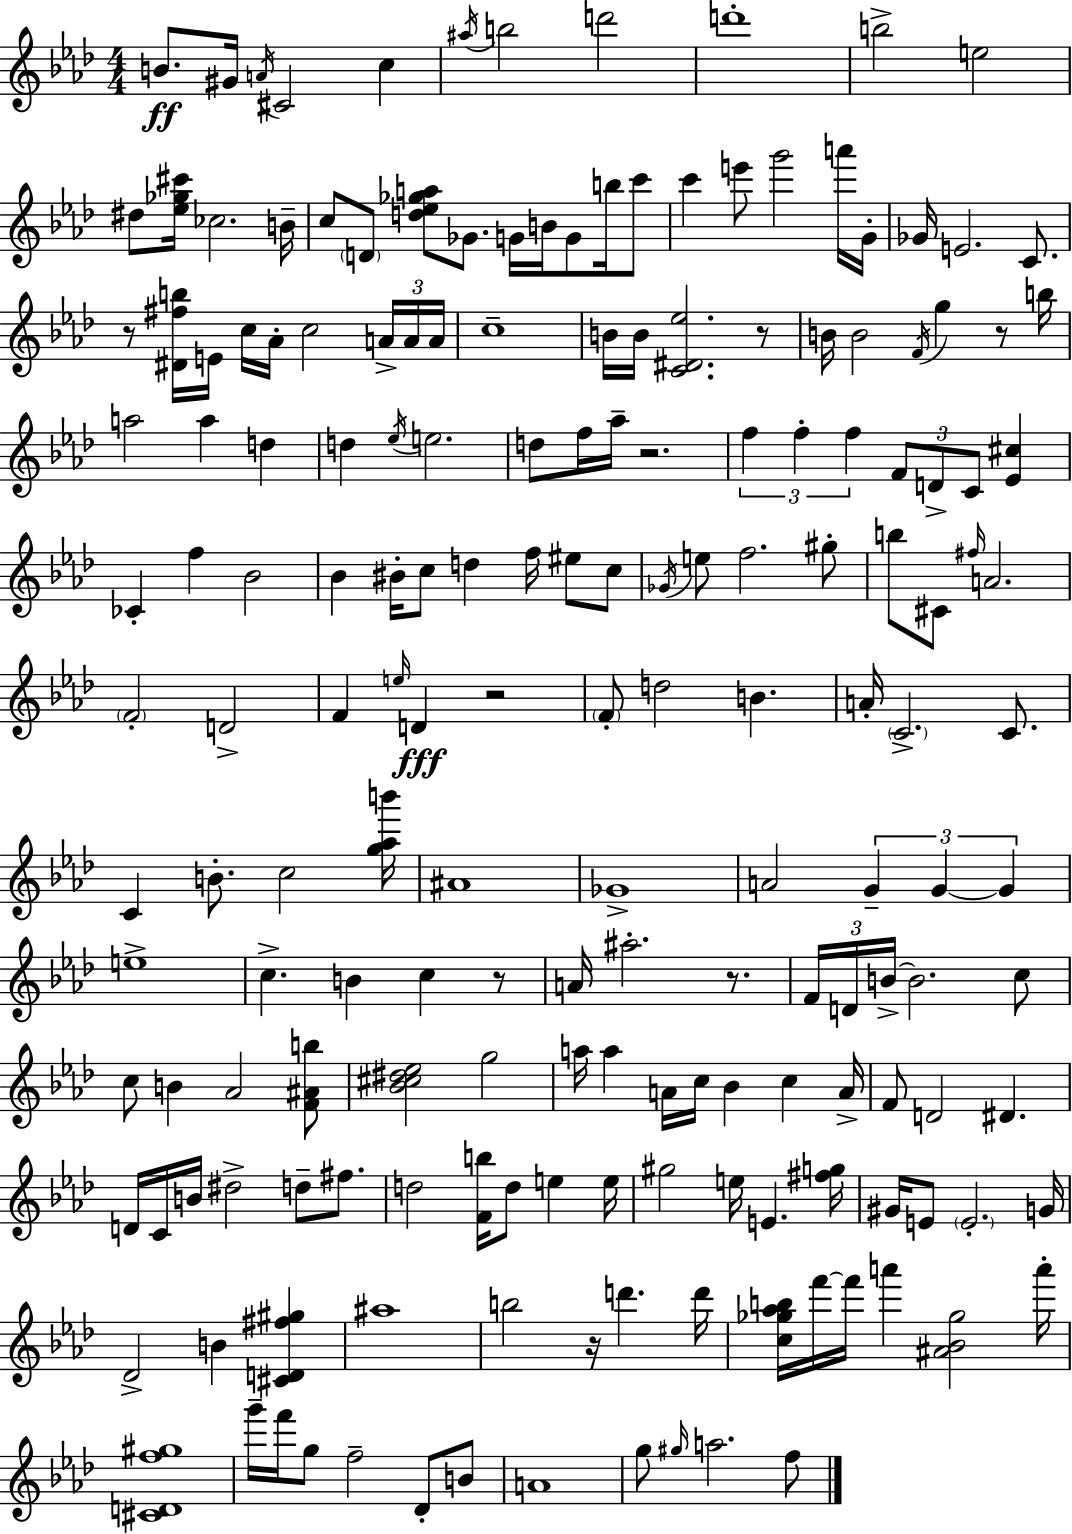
B4/e. G#4/s {A4/s} C#4/h C5/q {A#5/s} B5/h D6/h D6/w B5/h E5/h D#5/e [Eb5,Gb5,C#6]/s Cb5/h. B4/s C5/e D4/e [D5,Eb5,Gb5,A5]/e Gb4/e. G4/s B4/s G4/e B5/s C6/e C6/q E6/e G6/h A6/s G4/s Gb4/s E4/h. C4/e. R/e [D#4,F#5,B5]/s E4/s C5/s Ab4/s C5/h 3(A4/s A4/s A4/s) C5/w B4/s B4/s [C4,D#4,Eb5]/h. R/e B4/s B4/h {F4/s} G5/q R/e B5/s A5/h A5/q D5/q D5/q {Eb5/s} E5/h. D5/e F5/s Ab5/s R/h. 3(F5/q F5/q F5/q) 3(F4/e D4/e C4/e) [Eb4,C#5]/q Cb4/q F5/q Bb4/h Bb4/q B#4/s C5/e D5/q F5/s E#5/e C5/e {Gb4/s} E5/e F5/h. G#5/e B5/e C#4/e {F#5/s} A4/h. F4/h D4/h F4/q {E5/s} D4/q R/h F4/e D5/h B4/q. A4/s C4/h. C4/e. C4/q B4/e. C5/h [G5,Ab5,B6]/s A#4/w Gb4/w A4/h 3(G4/q G4/q G4/q) E5/w C5/q. B4/q C5/q R/e A4/s A#5/h. R/e. 3(F4/s D4/s B4/s) B4/h. C5/e C5/e B4/q Ab4/h [F4,A#4,B5]/e [Bb4,C#5,D#5,Eb5]/h G5/h A5/s A5/q A4/s C5/s Bb4/q C5/q A4/s F4/e D4/h D#4/q. D4/s C4/s B4/s D#5/h D5/e F#5/e. D5/h [F4,B5]/s D5/e E5/q E5/s G#5/h E5/s E4/q. [F#5,G5]/s G#4/s E4/e E4/h. G4/s Db4/h B4/q [C#4,D4,F#5,G#5]/q A#5/w B5/h R/s D6/q. D6/s [C5,Gb5,Ab5,B5]/s F6/s F6/s A6/q [A#4,Bb4,Gb5]/h A6/s [C#4,D4,F5,G#5]/w G6/s F6/s G5/e F5/h Db4/e B4/e A4/w G5/e {G#5/s} A5/h. F5/e